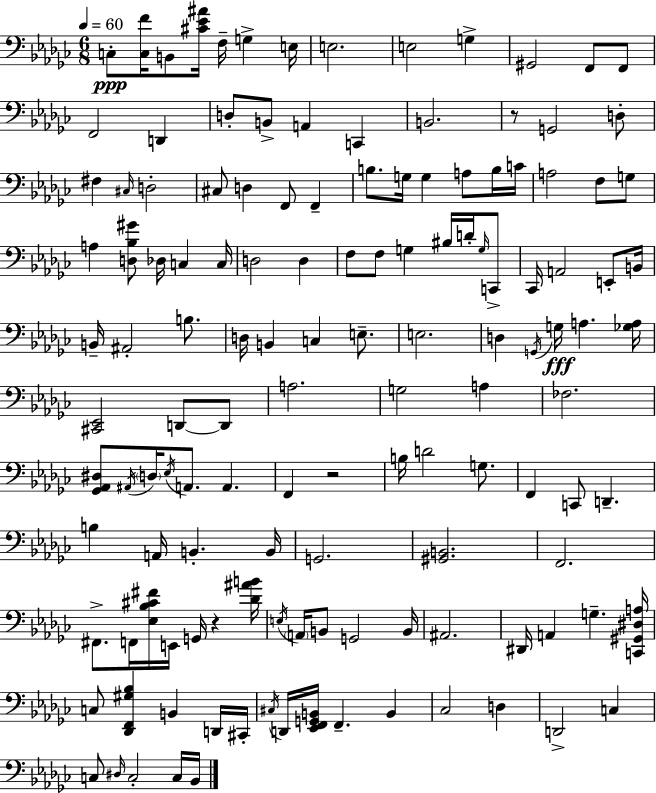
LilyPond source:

{
  \clef bass
  \numericTimeSignature
  \time 6/8
  \key ees \minor
  \tempo 4 = 60
  c8-.\ppp <c f'>16 b,8 <cis' ees' ais'>16 f16-- g4-> e16 | e2. | e2 g4-> | gis,2 f,8 f,8 | \break f,2 d,4 | d8-. b,8-> a,4 c,4 | b,2. | r8 g,2 d8-. | \break fis4 \grace { cis16 } d2-. | cis8 d4 f,8 f,4-- | b8. g16 g4 a8 b16 c'16 | a2 f8 g8 | \break a4 <d bes gis'>8 des16 c4 c16 | d2 d4 | f8 f8 g4 bis16 d'16-. \grace { g16 } c,8-> | ces,16 a,2 e,8-. b,16 | \break b,16-- ais,2-. b8. | d16 b,4 c4 e8.-- | e2. | d4 \acciaccatura { g,16 } g16\fff a4. <ges a>16 | \break <cis, ees,>2 d,8~ d,8 | a2. | g2 a4 | fes2. | \break <ges, aes, dis>8 \acciaccatura { ais,16 } \parenthesize d16 \acciaccatura { ees16 } a,8. a,4. | f,4 r2 | b16 d'2 g8. | f,4 c,8 d,4.-- | \break b4 a,16 b,4.-. b,16 | g,2. | <gis, b,>2. | f,2. | \break fis,8.-> f,16 <ees bes cis' fis'>16 e,16 g,16 r4 <des' ais' b'>16 | \acciaccatura { e16 } \parenthesize a,16 b,8 g,2 b,16 | ais,2. | dis,16 a,4 g4.-- <c, gis, dis a>16 | \break c8 <des, f, gis bes>4 b,4 d,16 cis,16-. | \acciaccatura { cis16 } d,16 <ees, f, g, b,>16 f,4.-- b,4 | ces2 d4 | d,2-> c4 | \break c8 \grace { dis16 } c2-. c16 bes,16 | \bar "|."
}